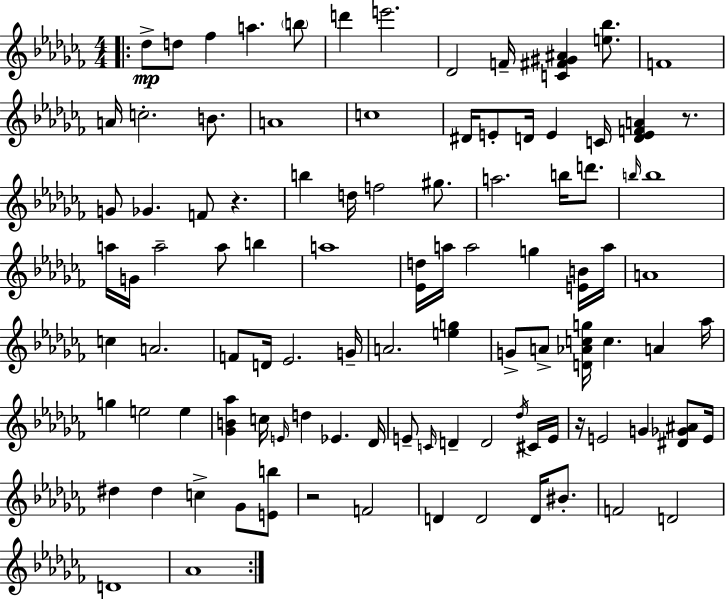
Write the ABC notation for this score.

X:1
T:
M:4/4
L:1/8
K:Abm
|: !mp!!accent!d =d f2 =a3 =b | =d'2 =e'6 | D4 !tenuto!=F/2 [=C^F^G^A]2 [=eb]3/2 | =F8 |
=A/2 .=c6 =B3/2 | =A8 | =c8 | ^D/2 .=E =D/2 =E2 =C/2 [=D=E=F=A]2 z3/2 |
=G _G3 =F z3 | =b2 =d/2 =f4 ^g3/2 | =a6 =b/2 =d'3/2 | {=b/2} =b8 |
=a/2 =G/2 !tenuto!=a4 =a =b2 | =a8 | [E=d]/2 =a/2 =a4 =g2 [=E=B]/2 =a/2 | =A8 |
=c2 =A6 | =F =D/2 E6 !tenuto!=G/2 | =A6 [=e=g]2 | !accent!=G !accent!=A [=D_A=c=g]/2 =c3 =A2 _a/2 |
=g2 =e4 =e2 | [G=Ba]2 =c/2 {=E/2} =d2 _E3 _D/2 | !tenuto!=E {=C/2} !tenuto!=D2 =D4 {/_d/2} ^C/2 =E/2 | z/2 =E4 =G2 [^D_G^A] =E/2 |
^d2 ^d2 !accent!=c2 G [=E=b] | z4 =F4 | =D2 =D4 =D/2 .^B3/2 | =F4 =D4 |
=D8 | A8 :|